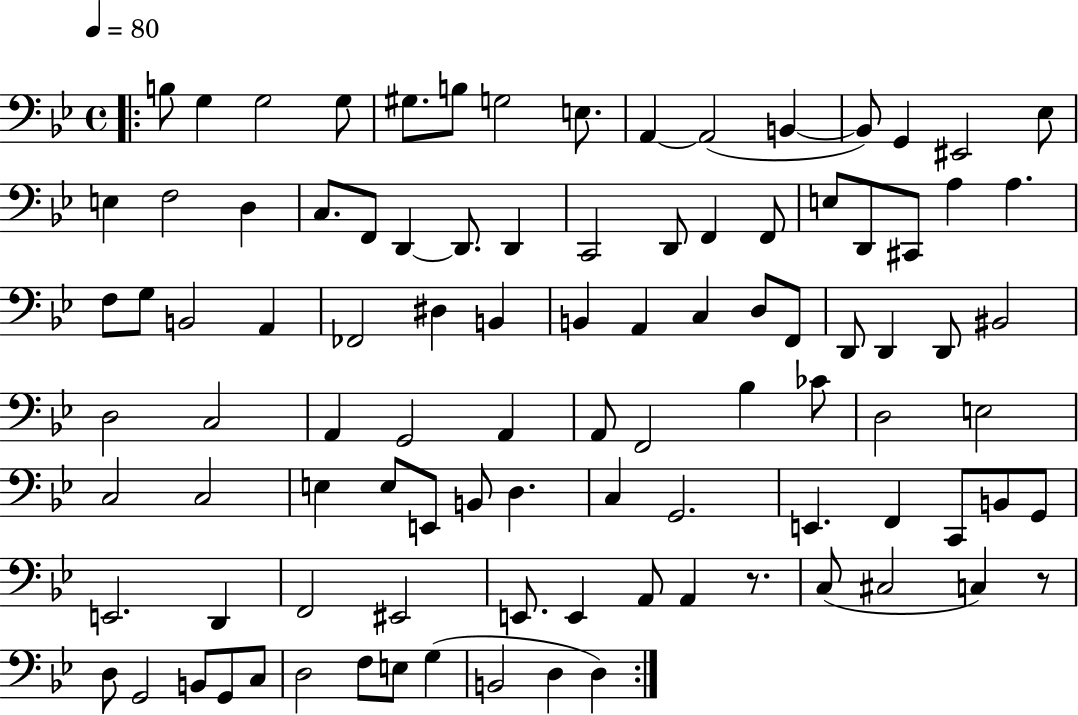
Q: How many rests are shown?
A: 2